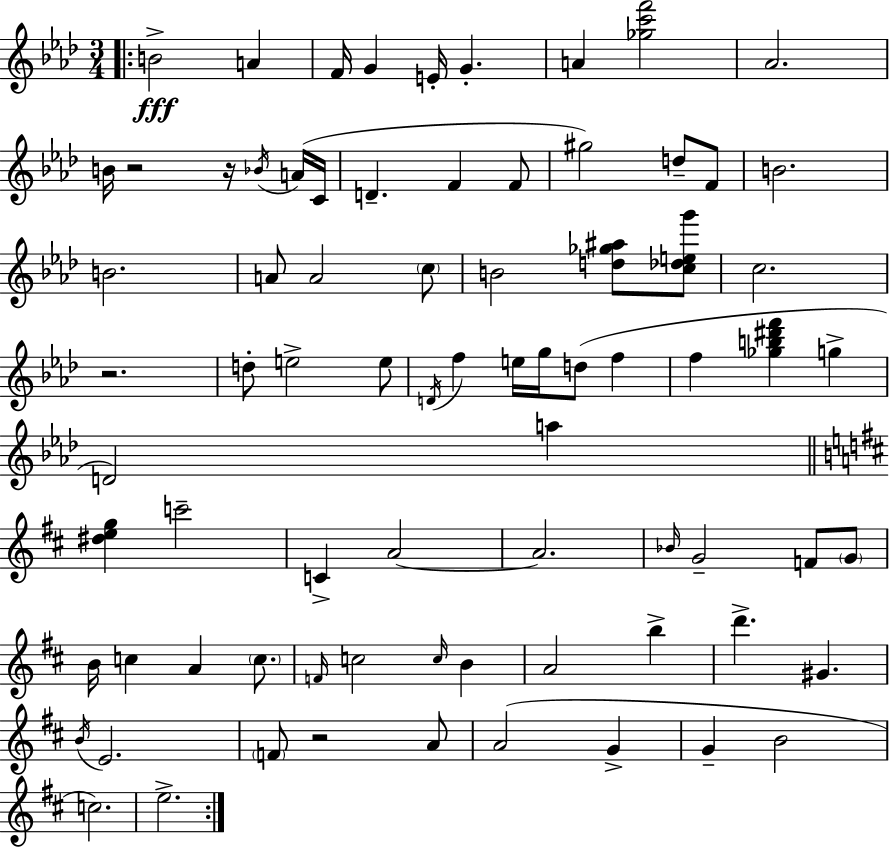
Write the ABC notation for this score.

X:1
T:
M:3/4
L:1/8
K:Ab
|: !fff!!accent!=B4 =A2 | F/2 G2 .=E/2 .G3 | =A2 [_gc'f']4 | A6 |
=B/2 z4 z/2 {/_B/2} (=A/2 C/2 | !tenuto!=D3 F2 F | ^g4) !tenuto!=d F | =B6 |
=B6 | =A =A4 c | =B4 [=d_g^a] [c_d=e=g'] | c6 |
z6 | .=d !accent!=e4 =e | {/=D/2} f2 =e/2 g/2 (=d f2 | f2 [_g=b^d'f']2 !accent!=g2 |
=D4) =a2 ||
K:D
[^deg]2 !tenuto!=c'4 | !accent!=C2 A4- | A6 | {_B/2} !tenuto!G4 =F G |
B/2 =c2 A2 =c3/2 | {=F/2} =c4 {=c/2} B2 | A4 !accent!b2 | !accent!d'3 ^G3 |
{/B/2} E6 | =F z4 A | (A4 !accent!G2 | !tenuto!G2 B4 |
=c6) | !accent!e6 :|